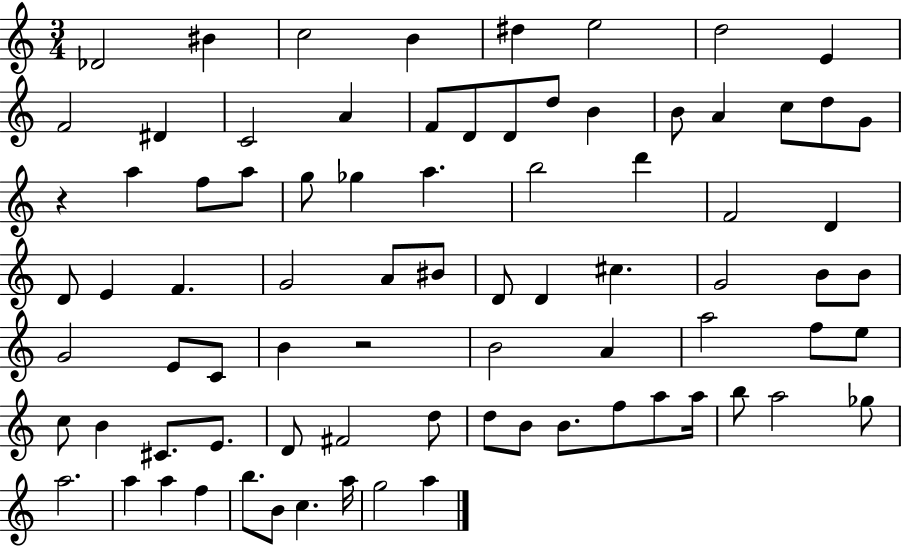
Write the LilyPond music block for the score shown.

{
  \clef treble
  \numericTimeSignature
  \time 3/4
  \key c \major
  des'2 bis'4 | c''2 b'4 | dis''4 e''2 | d''2 e'4 | \break f'2 dis'4 | c'2 a'4 | f'8 d'8 d'8 d''8 b'4 | b'8 a'4 c''8 d''8 g'8 | \break r4 a''4 f''8 a''8 | g''8 ges''4 a''4. | b''2 d'''4 | f'2 d'4 | \break d'8 e'4 f'4. | g'2 a'8 bis'8 | d'8 d'4 cis''4. | g'2 b'8 b'8 | \break g'2 e'8 c'8 | b'4 r2 | b'2 a'4 | a''2 f''8 e''8 | \break c''8 b'4 cis'8. e'8. | d'8 fis'2 d''8 | d''8 b'8 b'8. f''8 a''8 a''16 | b''8 a''2 ges''8 | \break a''2. | a''4 a''4 f''4 | b''8. b'8 c''4. a''16 | g''2 a''4 | \break \bar "|."
}